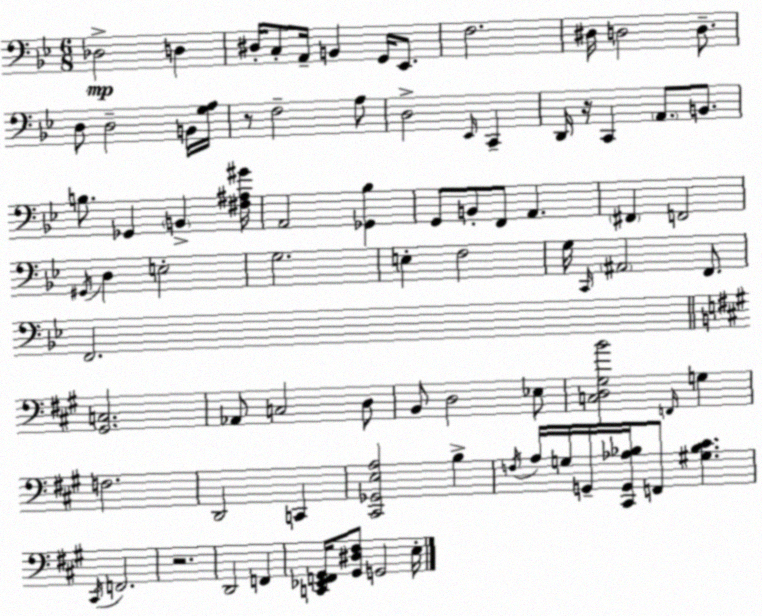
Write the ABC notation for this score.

X:1
T:
M:6/8
L:1/8
K:Gm clef=bass
!mp!!accent!_D,4 =D,2 | .^D,/2 .C, !tenuto!A,,/2 =B,,2 G,,/2 E,,3/2 | F,6 | ^D,/2 =D,4 !tenuto!=D,3/2 |
D, !tenuto!D,4 =B,,/2 [G,A,]/2 | z !tenuto!F,4 A, | !accent!D,4 {E,,/2} !tenuto!C,,2 | D,,/2 z/2 C,,2 A,,3/2 =B,,3/2 |
=B,3/2 _G,,2 !accent!=B,,2 [^F,^A,^G]/2 | A,,4 [_G,,B,]2 | G,, .=B,, F,, A,,3 | ^F,,2 =F,,4 |
{/^G,,/2} D,2 .=E,4 | G,6 | .=E,2 F,4 | G,/2 {C,,/2} ^A,,4 F,,3/2 |
F,,6 ||
K:A clef=bass
[G,,=C,]6 | _A,, =C,4 D, | B,, D,4 _E, | [=C,D,G,B]4 {=F,,/2} =G,2 |
=F,6 | D,,4 =C,,2 | [C,,_G,,E,A,]4 !accent!B,2 | {/=F,/2} A,/2 =G,/2 !tenuto!=G,,/2 [C,,=G,,_A,_B,]/2 =F,, [^G,_B,C]3 |
{/C,,/2} =F,,6 | z6 | D,,4 =F,,2 | [=C,,_E,,=F,,G,,]/2 [G,,^D,^F,] =G,,4 .=E,/2 |]